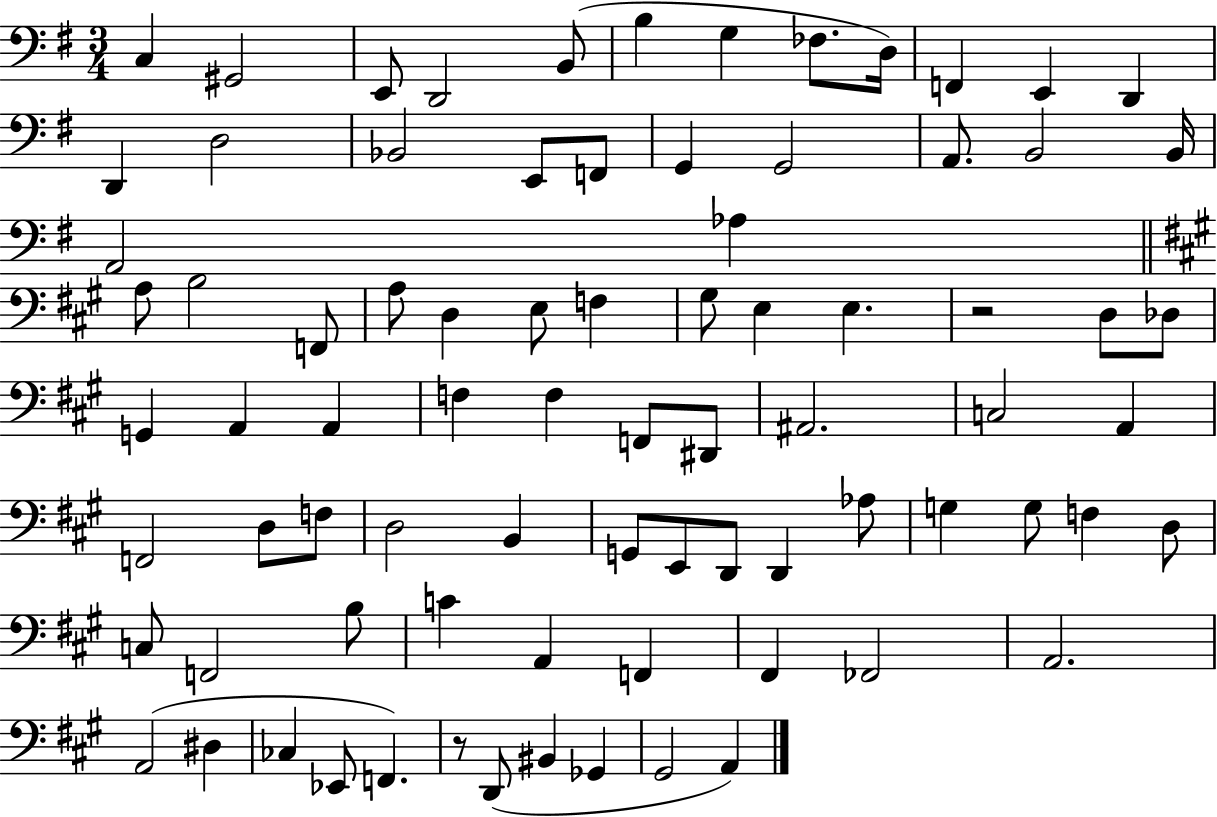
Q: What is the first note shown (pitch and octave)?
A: C3